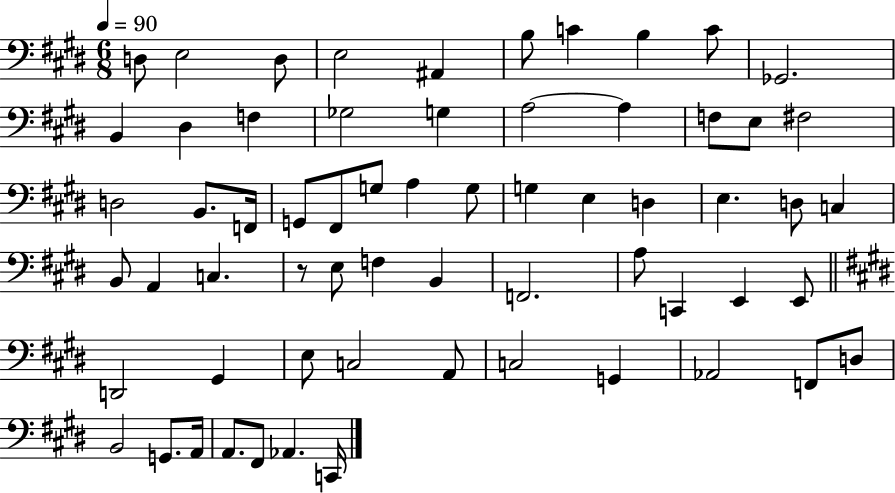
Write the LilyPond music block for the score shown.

{
  \clef bass
  \numericTimeSignature
  \time 6/8
  \key e \major
  \tempo 4 = 90
  d8 e2 d8 | e2 ais,4 | b8 c'4 b4 c'8 | ges,2. | \break b,4 dis4 f4 | ges2 g4 | a2~ a4 | f8 e8 fis2 | \break d2 b,8. f,16 | g,8 fis,8 g8 a4 g8 | g4 e4 d4 | e4. d8 c4 | \break b,8 a,4 c4. | r8 e8 f4 b,4 | f,2. | a8 c,4 e,4 e,8 | \break \bar "||" \break \key e \major d,2 gis,4 | e8 c2 a,8 | c2 g,4 | aes,2 f,8 d8 | \break b,2 g,8. a,16 | a,8. fis,8 aes,4. c,16 | \bar "|."
}